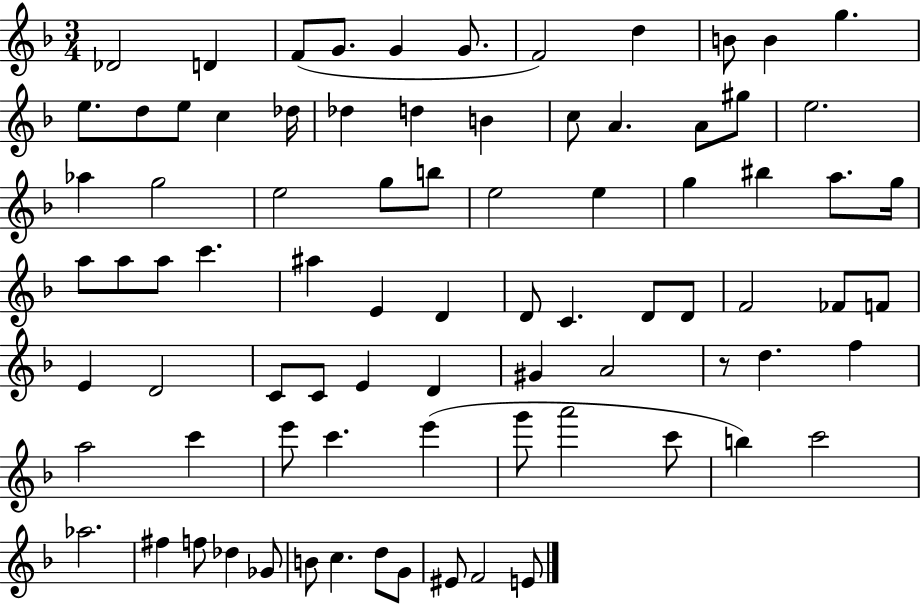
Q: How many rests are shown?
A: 1